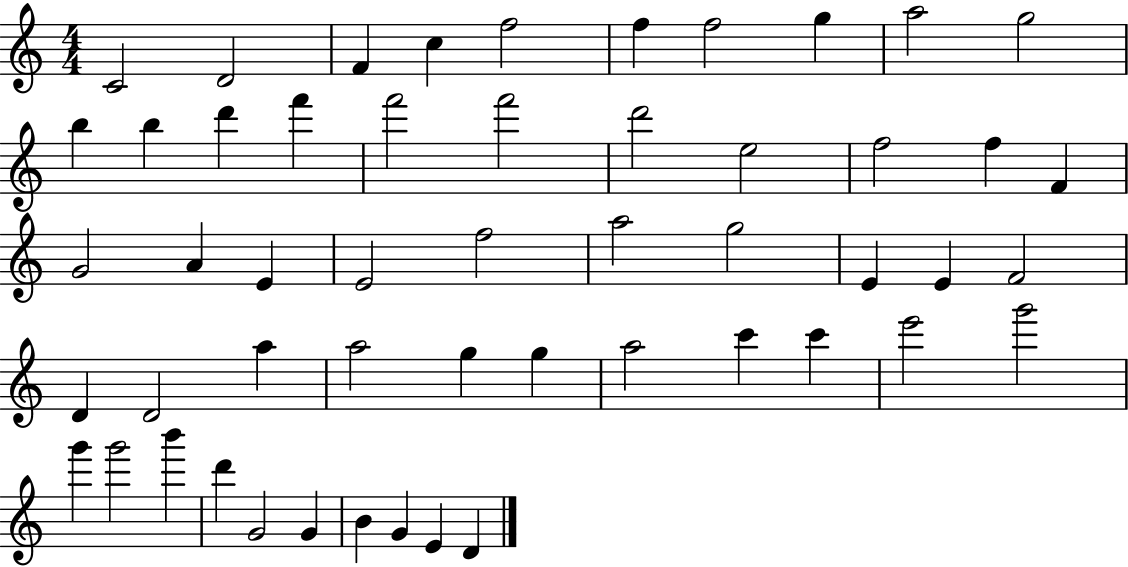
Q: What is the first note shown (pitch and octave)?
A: C4